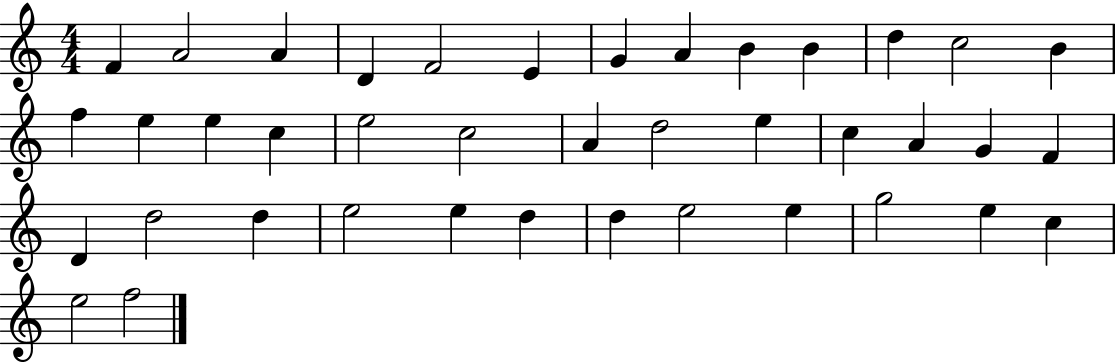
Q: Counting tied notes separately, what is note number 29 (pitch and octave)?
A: D5